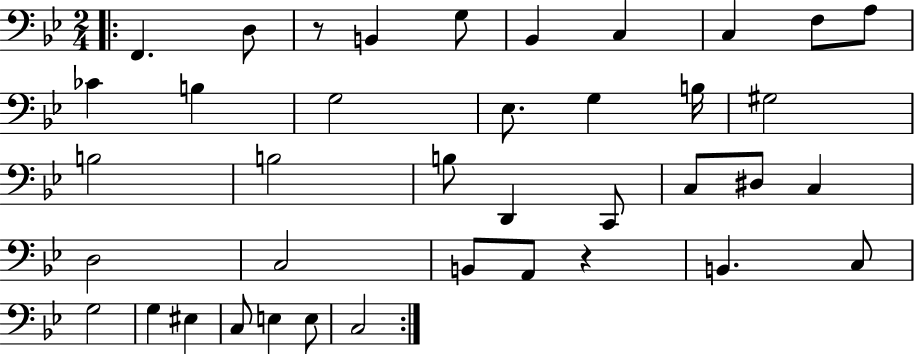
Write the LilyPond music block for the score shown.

{
  \clef bass
  \numericTimeSignature
  \time 2/4
  \key bes \major
  \repeat volta 2 { \bar ".|:" f,4. d8 | r8 b,4 g8 | bes,4 c4 | c4 f8 a8 | \break ces'4 b4 | g2 | ees8. g4 b16 | gis2 | \break b2 | b2 | b8 d,4 c,8 | c8 dis8 c4 | \break d2 | c2 | b,8 a,8 r4 | b,4. c8 | \break g2 | g4 eis4 | c8 e4 e8 | c2 | \break }
}